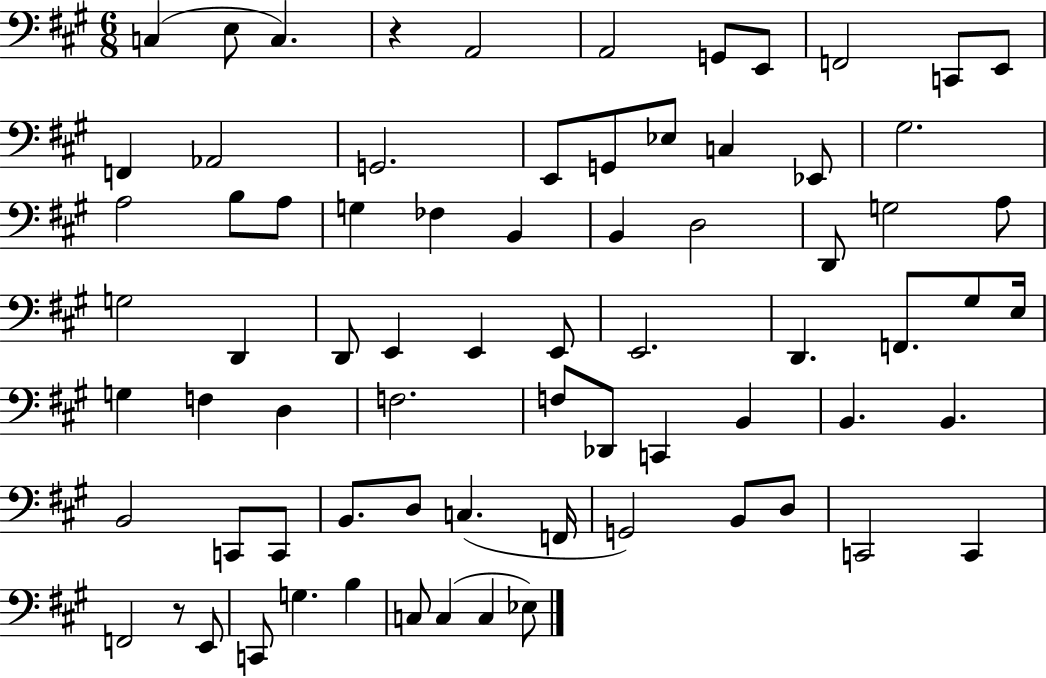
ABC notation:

X:1
T:
M:6/8
L:1/8
K:A clef=bass
(=C,2 E, =C,3) | z2 A,,4 | A,,4 =G,, E,, | =F,,4 =C,, E,, |
=F,,2 _A,,4 | =G,,6 | E,, =G,, _E, =C,2 _E,, | G,6 |
A,4 B, A, | =G,2 _F,2 B,,2 | B,,2 D,4 | D,, =G,4 A, |
=G,4 D,,2 | D,, E,,2 E,,2 E,, | E,,6 | D,,3 =F,,3/2 G, E,/2 |
=G,2 =F,2 D,2 | =F,6 | =F, _D,, =C,,2 B,,2 | B,,3 B,,3 |
B,,4 =C,, =C,, | B,,3/2 D, (=C,3 =F,,/2 | =G,,4) B,, D, | =C,,4 =C,,2 |
=F,,4 z E,, | =C,, =G,3 B,2 | =C, (=C,2 =C,2 _E,) |]